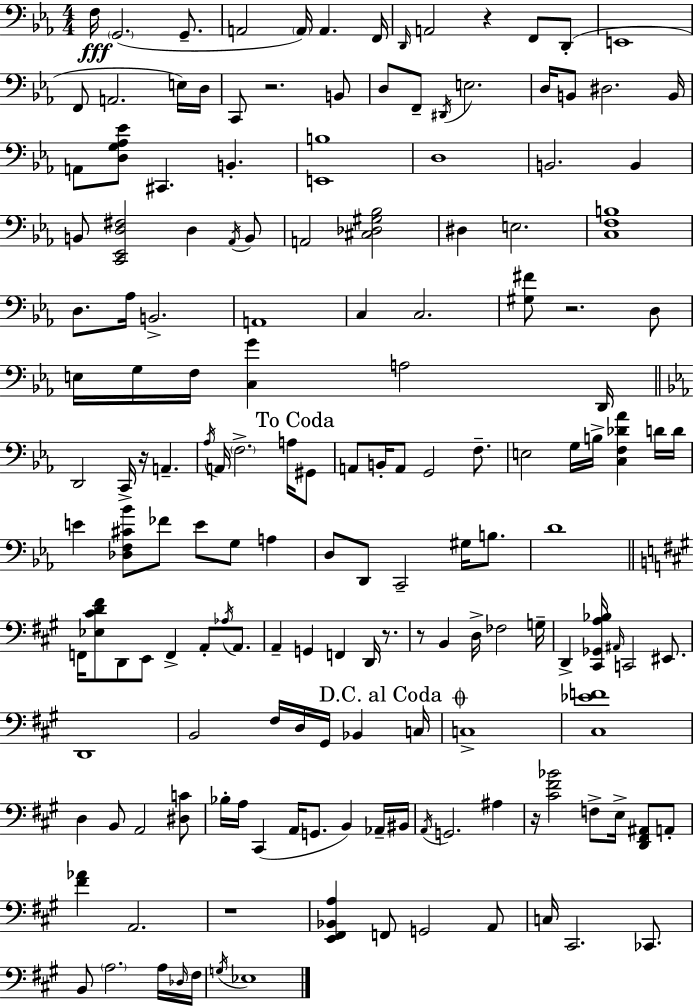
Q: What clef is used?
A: bass